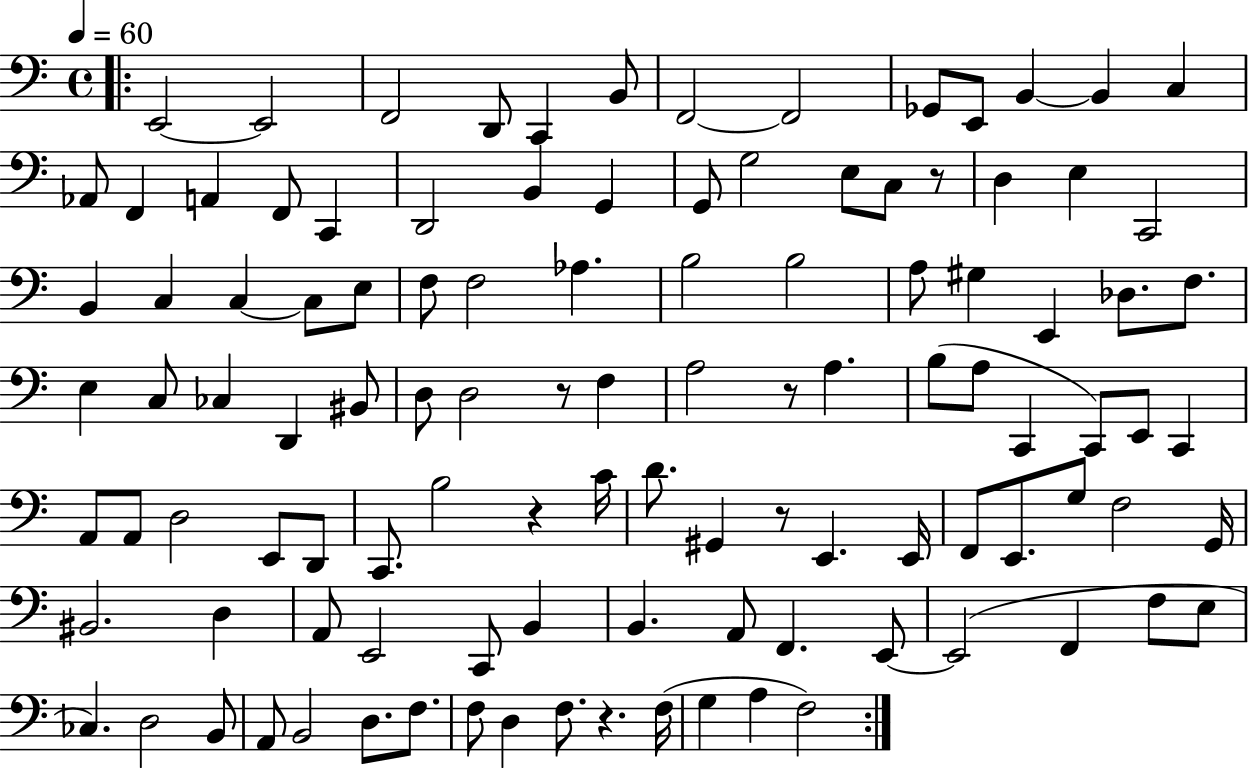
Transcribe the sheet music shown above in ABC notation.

X:1
T:
M:C
L:1/8
Q:1/4=60
K:C clef=bass
|: E,,4- E,,4 | F,,4 D,, C,,2 B,, | F,,4- F,,4 | _G,, E,, B,,2- B,,2 C,2 |
_A,, F,,2 =A,,2 F,, C,,2 | D,,4 B,,2 G,,2 | G,, G,4 E, C, z | D,2 E,2 C,,4 |
B,,2 C,2 C,2- C, E, | F, F,4 _A,3 | B,4 B,4 | A, ^G,2 E,,2 _D,3/2 F,3/2 |
E,2 C, _C,2 D,,2 ^B,, | D, D,4 z F,2 | A,4 z A,3 | (B, A, C,,2 C,,) E,, C,,2 |
A,, A,, D,4 E,, D,, | C,,3/2 B,4 z2 C/2 | D3/2 ^G,,2 z E,,3 E,,/2 | F,, E,,3/2 G, F,4 G,,/2 |
^B,,6 D,2 | A,, E,,4 C,, B,,2 | B,,3 A,, F,,3 E,,- | (E,,4 F,,2 F, E, |
_C,3) D,4 B,, | A,, B,,4 D,3/2 F,3/2 | F, D,2 F,3/2 z3 (F,/2 | G,2 A,2 F,4) :|